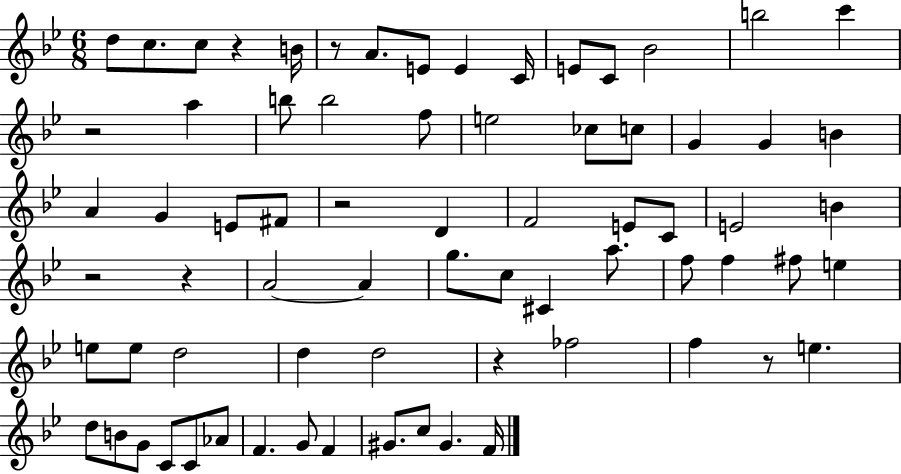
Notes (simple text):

D5/e C5/e. C5/e R/q B4/s R/e A4/e. E4/e E4/q C4/s E4/e C4/e Bb4/h B5/h C6/q R/h A5/q B5/e B5/h F5/e E5/h Cb5/e C5/e G4/q G4/q B4/q A4/q G4/q E4/e F#4/e R/h D4/q F4/h E4/e C4/e E4/h B4/q R/h R/q A4/h A4/q G5/e. C5/e C#4/q A5/e. F5/e F5/q F#5/e E5/q E5/e E5/e D5/h D5/q D5/h R/q Fb5/h F5/q R/e E5/q. D5/e B4/e G4/e C4/e C4/e Ab4/e F4/q. G4/e F4/q G#4/e. C5/e G#4/q. F4/s